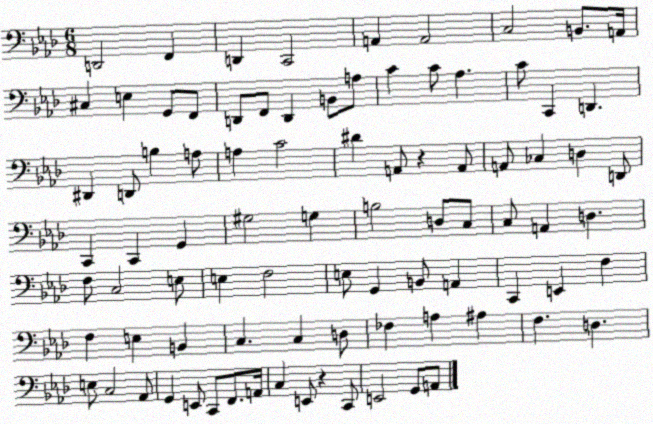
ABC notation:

X:1
T:
M:6/8
L:1/8
K:Ab clef=bass
=D,,4 F,,2 | =D,,2 C,,4 | =A,,2 =A,,4 | C,4 =B,,3/2 =A,,/2 |
^C,2 =E,2 G,, F,, | =D,, F,, =D,,2 =B,, =A, | C2 C A,3 | C C,,2 =D,,3 |
^D,,2 =D,, =B,2 =A, | =A,2 C4 | ^D2 =A,, z2 =A,, | =A,, _C,2 =D,2 =D,, |
C,,2 C,,2 G,,2 | ^G,4 =G,2 | =B,4 =D, C, | C, =A,,2 =D,3 |
F, C,4 =E, | =E,2 F,4 | =E, G,,2 =B,, =A,,2 | C,,2 =E,,2 F,2 |
F,2 =E,2 =B,,2 | C,3 C,2 =D, | _F,2 =A,2 ^A,2 | F,3 =D,3 |
=E, C,4 A,, | G,,2 =E,, C,, F,,3/2 =A,,/2 | C,2 =E,, z2 C,, | =E,,4 G,, =A,, |]